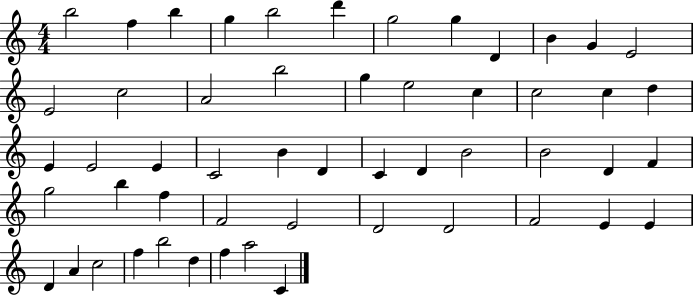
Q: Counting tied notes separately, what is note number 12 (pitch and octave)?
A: E4